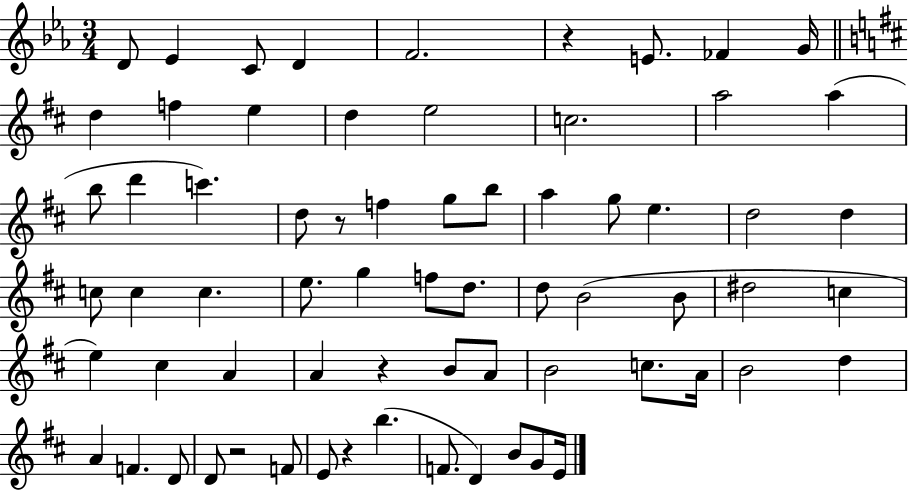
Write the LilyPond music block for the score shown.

{
  \clef treble
  \numericTimeSignature
  \time 3/4
  \key ees \major
  d'8 ees'4 c'8 d'4 | f'2. | r4 e'8. fes'4 g'16 | \bar "||" \break \key d \major d''4 f''4 e''4 | d''4 e''2 | c''2. | a''2 a''4( | \break b''8 d'''4 c'''4.) | d''8 r8 f''4 g''8 b''8 | a''4 g''8 e''4. | d''2 d''4 | \break c''8 c''4 c''4. | e''8. g''4 f''8 d''8. | d''8 b'2( b'8 | dis''2 c''4 | \break e''4) cis''4 a'4 | a'4 r4 b'8 a'8 | b'2 c''8. a'16 | b'2 d''4 | \break a'4 f'4. d'8 | d'8 r2 f'8 | e'8 r4 b''4.( | f'8. d'4) b'8 g'8 e'16 | \break \bar "|."
}